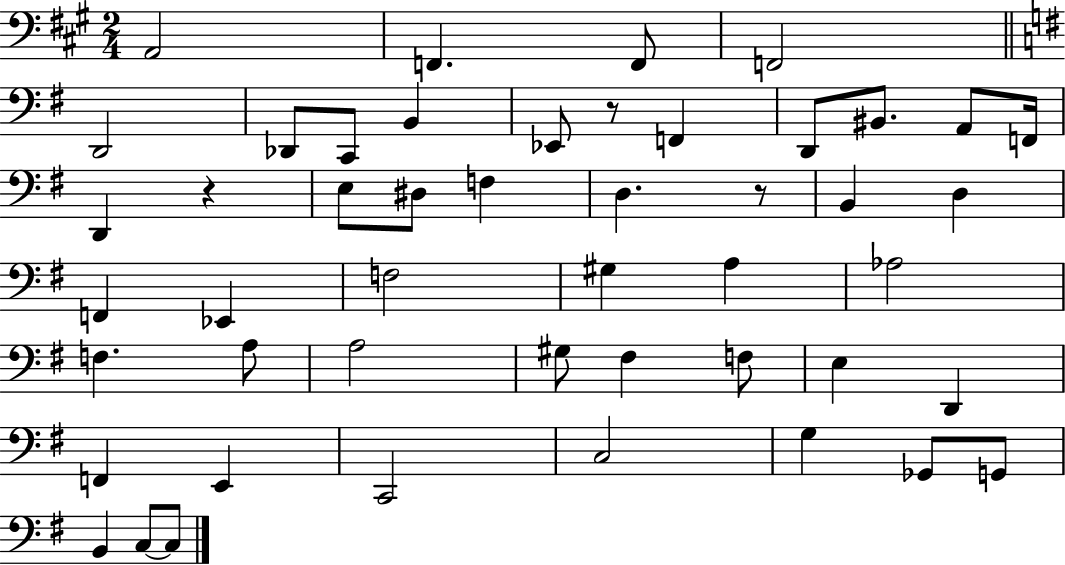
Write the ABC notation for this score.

X:1
T:
M:2/4
L:1/8
K:A clef=bass
A,,4 | =F,,3 =F,, | =F,,4 ||
K:G clef=bass
D,,4 | _D,, C,, B,,2 | _E,, z =F,,2 | D,, ^B,,3/2 A,, =F,,/2 |
D,,2 z2 | E, ^D, =F,2 | D,3 z | B,,2 D,2 |
=F,,2 _E,,2 | =F,4 | ^G,2 A,2 | _A,4 |
=F,3 A, | A,4 | ^G, F,2 =F, | E,2 D,,2 |
=F,,2 E,,2 | C,,4 | C,4 | G,2 _G,, =G,, |
B,,2 C,- C, |]